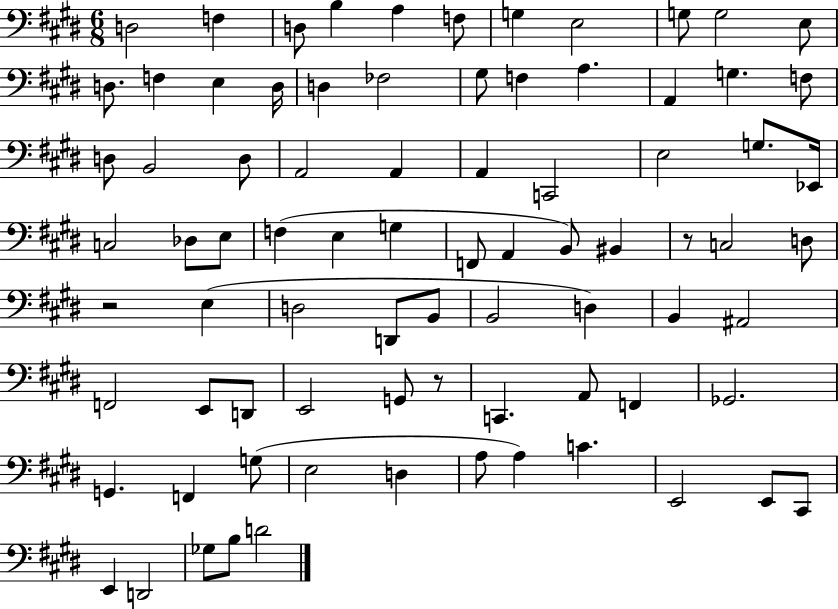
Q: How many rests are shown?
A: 3